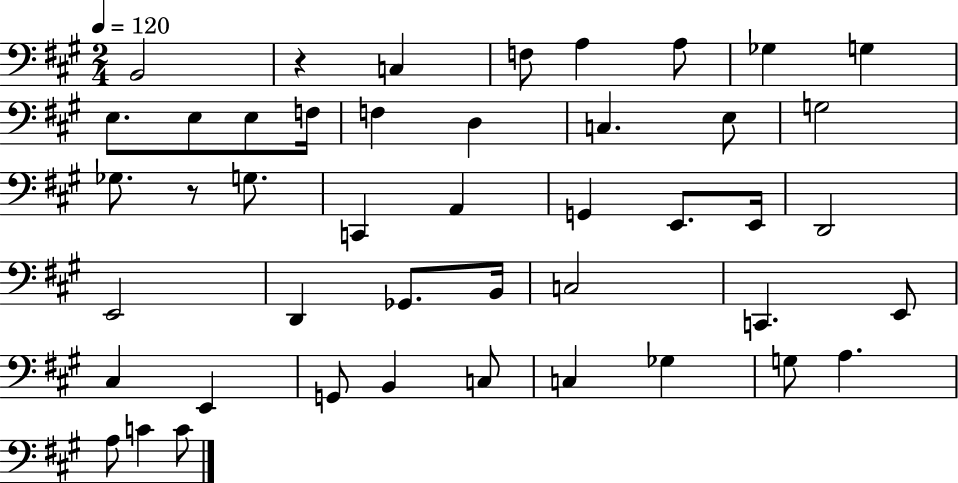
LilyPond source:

{
  \clef bass
  \numericTimeSignature
  \time 2/4
  \key a \major
  \tempo 4 = 120
  b,2 | r4 c4 | f8 a4 a8 | ges4 g4 | \break e8. e8 e8 f16 | f4 d4 | c4. e8 | g2 | \break ges8. r8 g8. | c,4 a,4 | g,4 e,8. e,16 | d,2 | \break e,2 | d,4 ges,8. b,16 | c2 | c,4. e,8 | \break cis4 e,4 | g,8 b,4 c8 | c4 ges4 | g8 a4. | \break a8 c'4 c'8 | \bar "|."
}